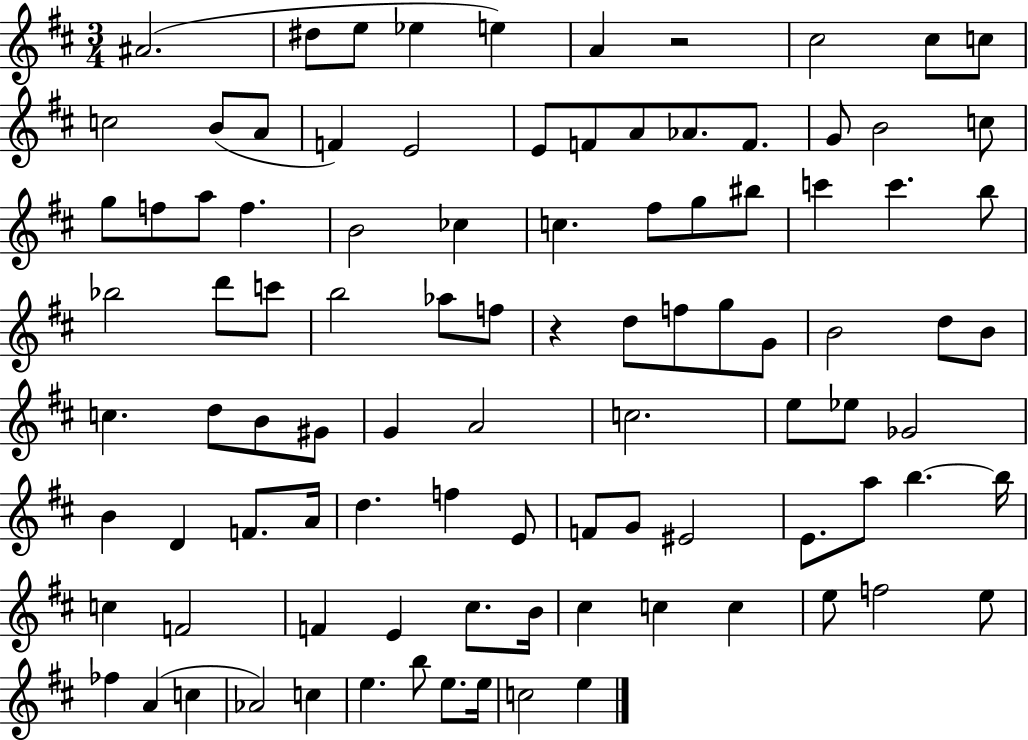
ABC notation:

X:1
T:
M:3/4
L:1/8
K:D
(^A6 | ^d e _e2 =e2) | A2 z4 | c4 c =c |
=c4 (B A | =F2) E4 | E =F A _A3/2 =F3/2 | G B4 =c |
g =f a =f3 | B4 _c2 | =c3 f g ^b | =c'2 =c'3 b |
_b4 d' =c' | b4 _a =f | z2 d =f g G | B4 d B |
=c3 d B ^G | G2 A4 | =c6 | e _e _G4 |
B2 D2 =F3/2 A/2 | d3 =f2 E | =F G ^E4 | E3/2 a b3- b/2 |
=c2 =F4 | =F2 E2 c3/2 B/2 | c2 =c2 =c2 | e =f4 e |
_f2 (A2 =c2 | _A4) =c2 | e3 b e3/2 e/2 | =c4 e2 |]